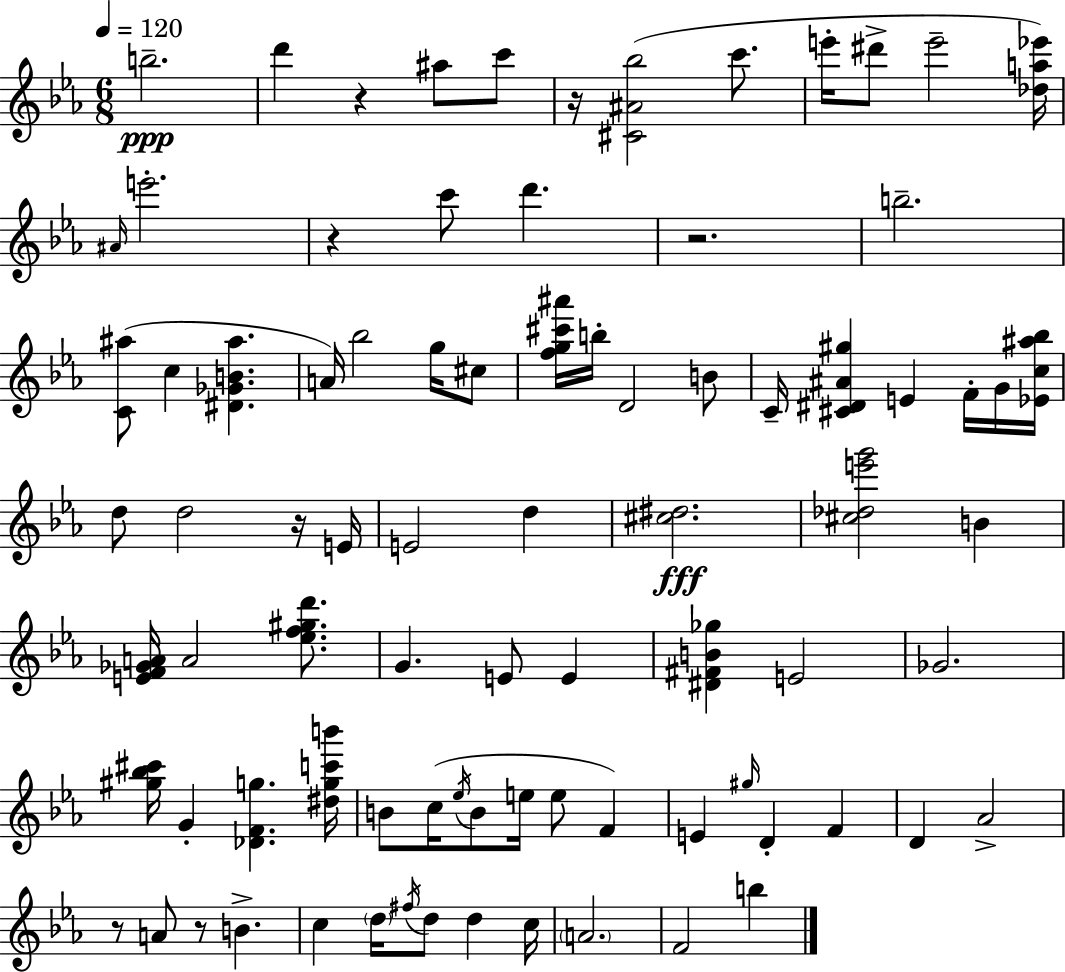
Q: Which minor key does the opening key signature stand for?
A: C minor